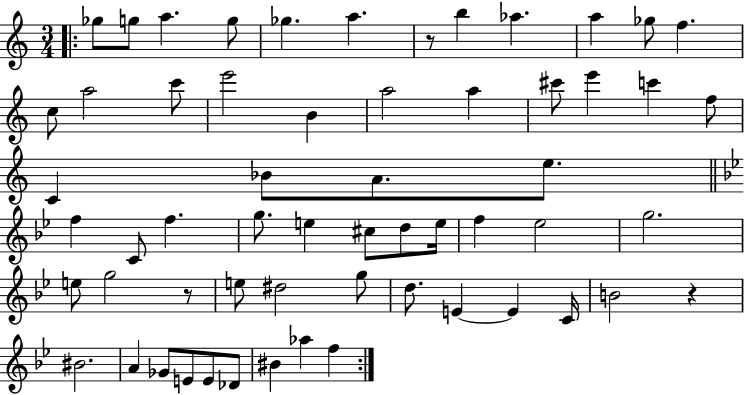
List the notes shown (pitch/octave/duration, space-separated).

Gb5/e G5/e A5/q. G5/e Gb5/q. A5/q. R/e B5/q Ab5/q. A5/q Gb5/e F5/q. C5/e A5/h C6/e E6/h B4/q A5/h A5/q C#6/e E6/q C6/q F5/e C4/q Bb4/e A4/e. E5/e. F5/q C4/e F5/q. G5/e. E5/q C#5/e D5/e E5/s F5/q Eb5/h G5/h. E5/e G5/h R/e E5/e D#5/h G5/e D5/e. E4/q E4/q C4/s B4/h R/q B#4/h. A4/q Gb4/e E4/e E4/e Db4/e B#4/q Ab5/q F5/q